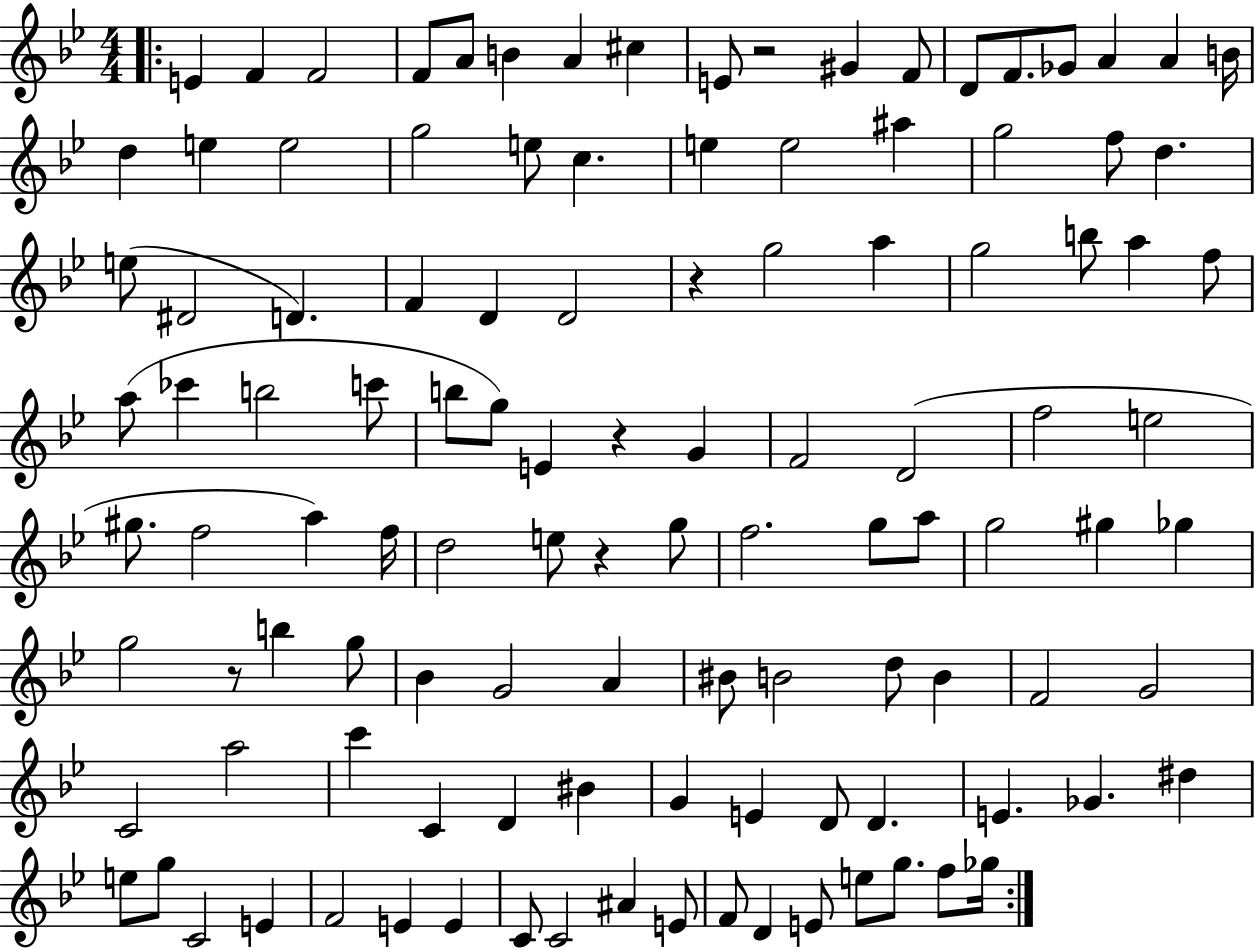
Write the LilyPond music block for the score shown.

{
  \clef treble
  \numericTimeSignature
  \time 4/4
  \key bes \major
  \repeat volta 2 { \bar ".|:" e'4 f'4 f'2 | f'8 a'8 b'4 a'4 cis''4 | e'8 r2 gis'4 f'8 | d'8 f'8. ges'8 a'4 a'4 b'16 | \break d''4 e''4 e''2 | g''2 e''8 c''4. | e''4 e''2 ais''4 | g''2 f''8 d''4. | \break e''8( dis'2 d'4.) | f'4 d'4 d'2 | r4 g''2 a''4 | g''2 b''8 a''4 f''8 | \break a''8( ces'''4 b''2 c'''8 | b''8 g''8) e'4 r4 g'4 | f'2 d'2( | f''2 e''2 | \break gis''8. f''2 a''4) f''16 | d''2 e''8 r4 g''8 | f''2. g''8 a''8 | g''2 gis''4 ges''4 | \break g''2 r8 b''4 g''8 | bes'4 g'2 a'4 | bis'8 b'2 d''8 b'4 | f'2 g'2 | \break c'2 a''2 | c'''4 c'4 d'4 bis'4 | g'4 e'4 d'8 d'4. | e'4. ges'4. dis''4 | \break e''8 g''8 c'2 e'4 | f'2 e'4 e'4 | c'8 c'2 ais'4 e'8 | f'8 d'4 e'8 e''8 g''8. f''8 ges''16 | \break }
}